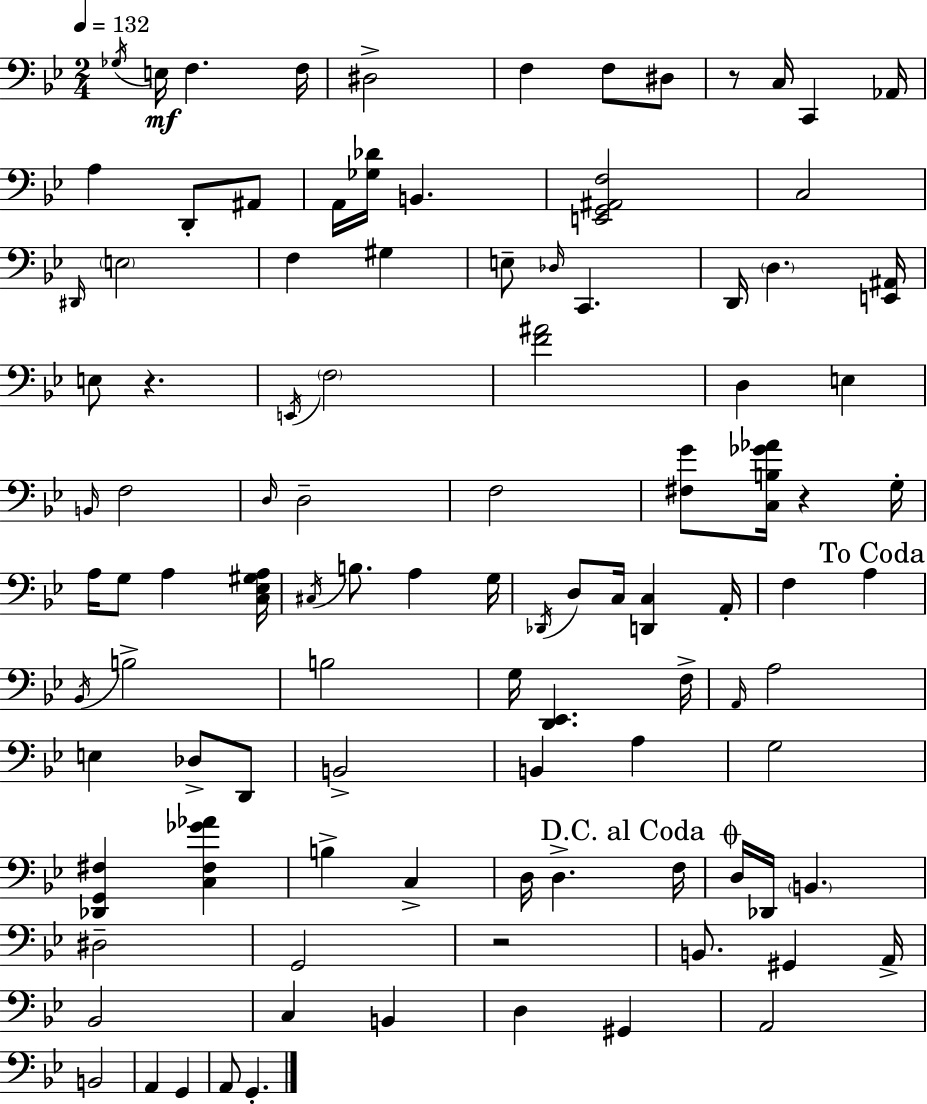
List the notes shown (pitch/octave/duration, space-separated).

{Gb3/s} E3/s F3/q. F3/s D#3/h F3/q F3/e D#3/e R/e C3/s C2/q Ab2/s A3/q D2/e A#2/e A2/s [Gb3,Db4]/s B2/q. [E2,G2,A#2,F3]/h C3/h {D#2/s} E3/h F3/q G#3/q E3/e {Db3/s} C2/q. D2/s D3/q. [E2,A#2]/s E3/e R/q. {E2/s} F3/h [F4,A#4]/h D3/q E3/q {B2/s} F3/h {D3/s} D3/h F3/h [F#3,G4]/e [C3,B3,Gb4,Ab4]/s R/q G3/s A3/s G3/e A3/q [C3,Eb3,G#3,A3]/s {C#3/s} B3/e. A3/q G3/s {Db2/s} D3/e C3/s [D2,C3]/q A2/s F3/q A3/q {Bb2/s} B3/h B3/h G3/s [D2,Eb2]/q. F3/s {A2/s} A3/h E3/q Db3/e D2/e B2/h B2/q A3/q G3/h [Db2,G2,F#3]/q [C3,F#3,Gb4,Ab4]/q B3/q C3/q D3/s D3/q. F3/s D3/s Db2/s B2/q. D#3/h G2/h R/h B2/e. G#2/q A2/s Bb2/h C3/q B2/q D3/q G#2/q A2/h B2/h A2/q G2/q A2/e G2/q.